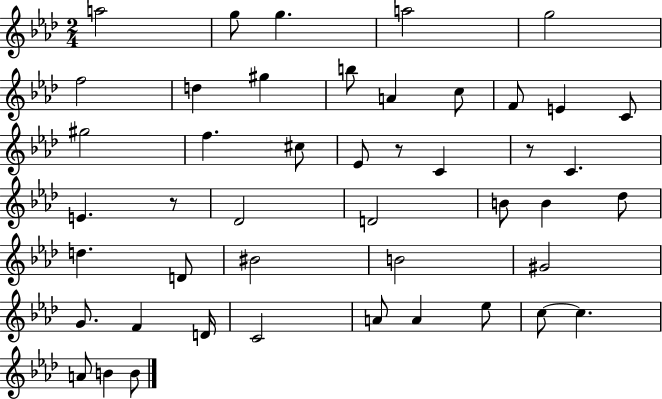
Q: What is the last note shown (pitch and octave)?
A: B4